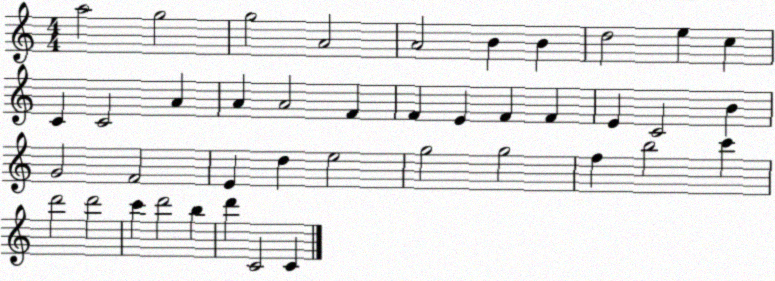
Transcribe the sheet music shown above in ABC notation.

X:1
T:
M:4/4
L:1/8
K:C
a4 g4 | g4 A4 | A4 B2 B2 | d4 e2 c2 |
C2 C4 A2 | A2 A4 F2 | F2 E2 F2 F2 | E2 C4 B2 |
G4 F4 | E2 d2 e4 | g4 g4 | f2 b4 c'2 |
d'4 d'4 | c'2 d'4 b2 | d'2 C4 C2 |]